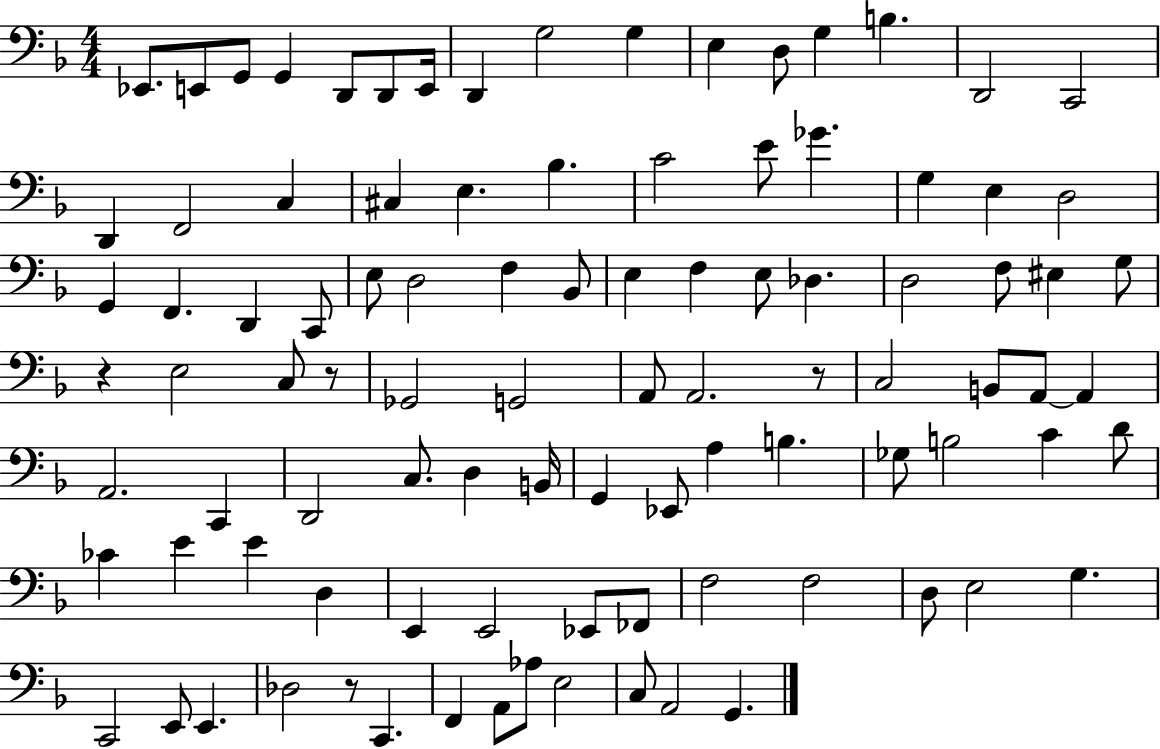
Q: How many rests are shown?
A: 4